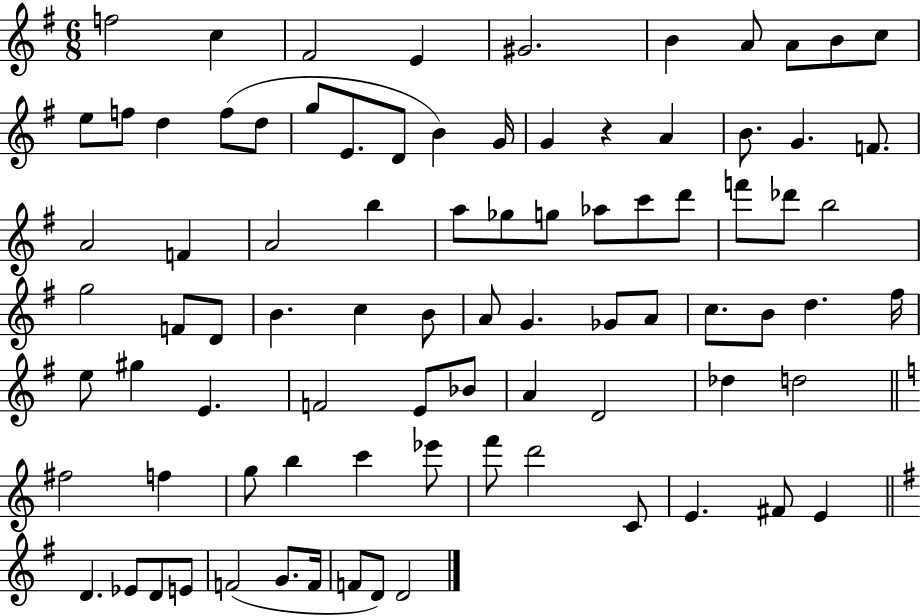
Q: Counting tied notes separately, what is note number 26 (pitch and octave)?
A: A4